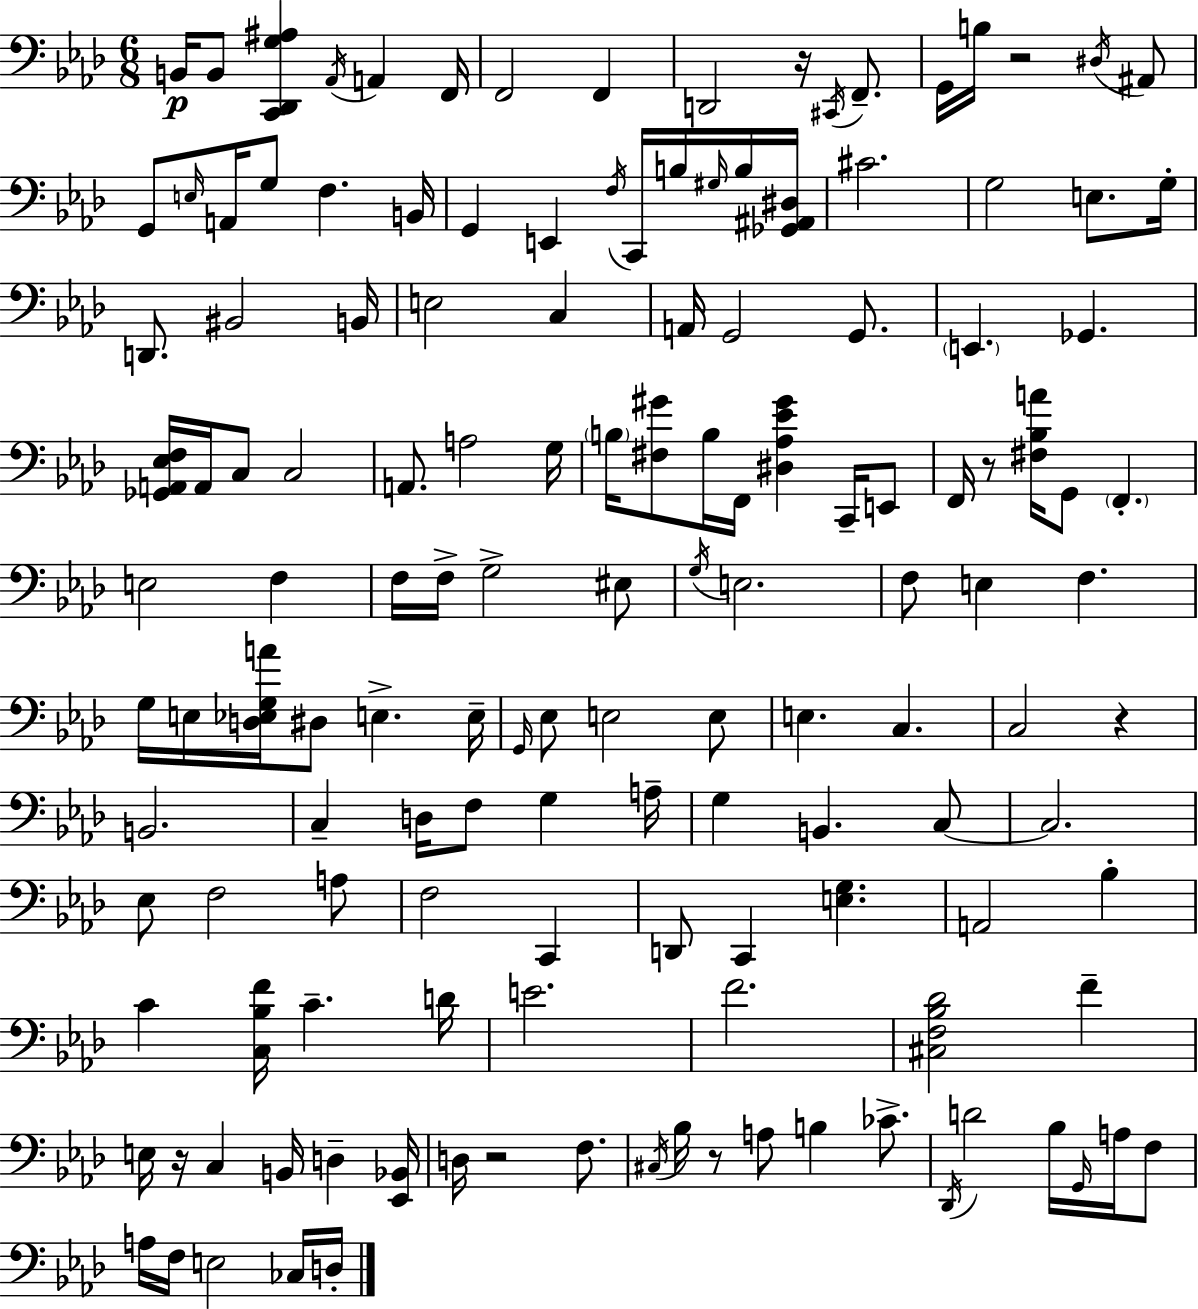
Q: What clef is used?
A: bass